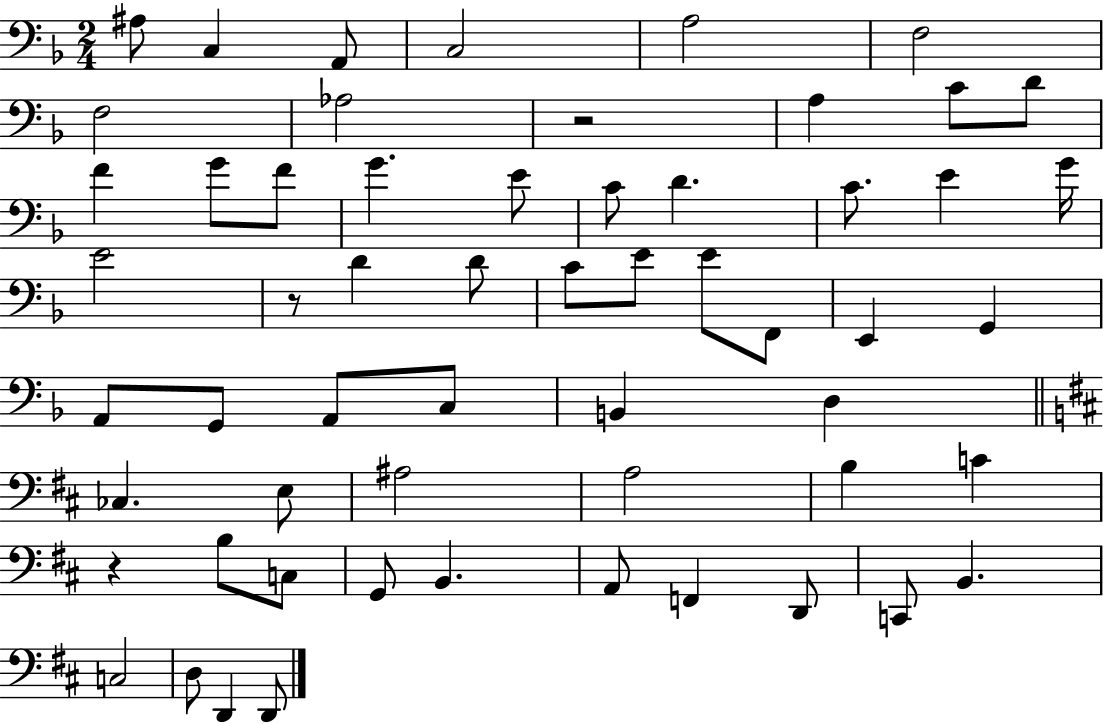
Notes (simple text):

A#3/e C3/q A2/e C3/h A3/h F3/h F3/h Ab3/h R/h A3/q C4/e D4/e F4/q G4/e F4/e G4/q. E4/e C4/e D4/q. C4/e. E4/q G4/s E4/h R/e D4/q D4/e C4/e E4/e E4/e F2/e E2/q G2/q A2/e G2/e A2/e C3/e B2/q D3/q Cb3/q. E3/e A#3/h A3/h B3/q C4/q R/q B3/e C3/e G2/e B2/q. A2/e F2/q D2/e C2/e B2/q. C3/h D3/e D2/q D2/e